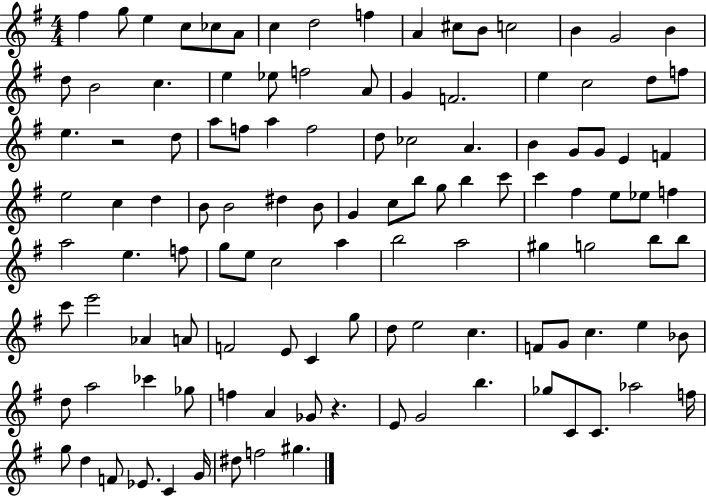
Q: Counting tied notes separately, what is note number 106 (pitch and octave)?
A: G5